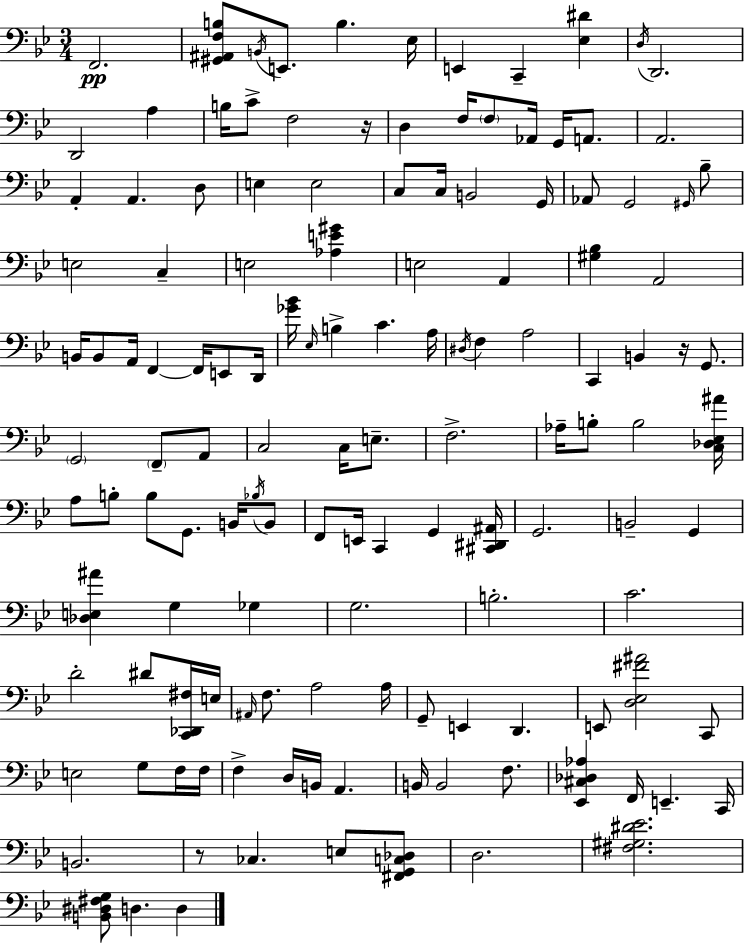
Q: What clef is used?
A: bass